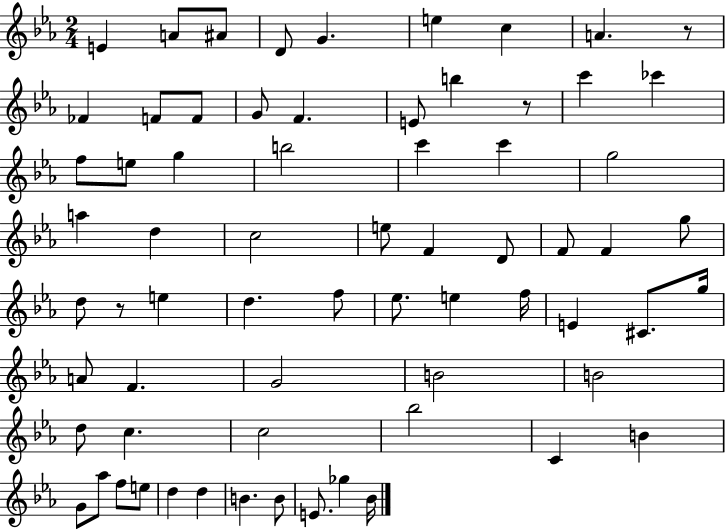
E4/q A4/e A#4/e D4/e G4/q. E5/q C5/q A4/q. R/e Fb4/q F4/e F4/e G4/e F4/q. E4/e B5/q R/e C6/q Cb6/q F5/e E5/e G5/q B5/h C6/q C6/q G5/h A5/q D5/q C5/h E5/e F4/q D4/e F4/e F4/q G5/e D5/e R/e E5/q D5/q. F5/e Eb5/e. E5/q F5/s E4/q C#4/e. G5/s A4/e F4/q. G4/h B4/h B4/h D5/e C5/q. C5/h Bb5/h C4/q B4/q G4/e Ab5/e F5/e E5/e D5/q D5/q B4/q. B4/e E4/e. Gb5/q Bb4/s